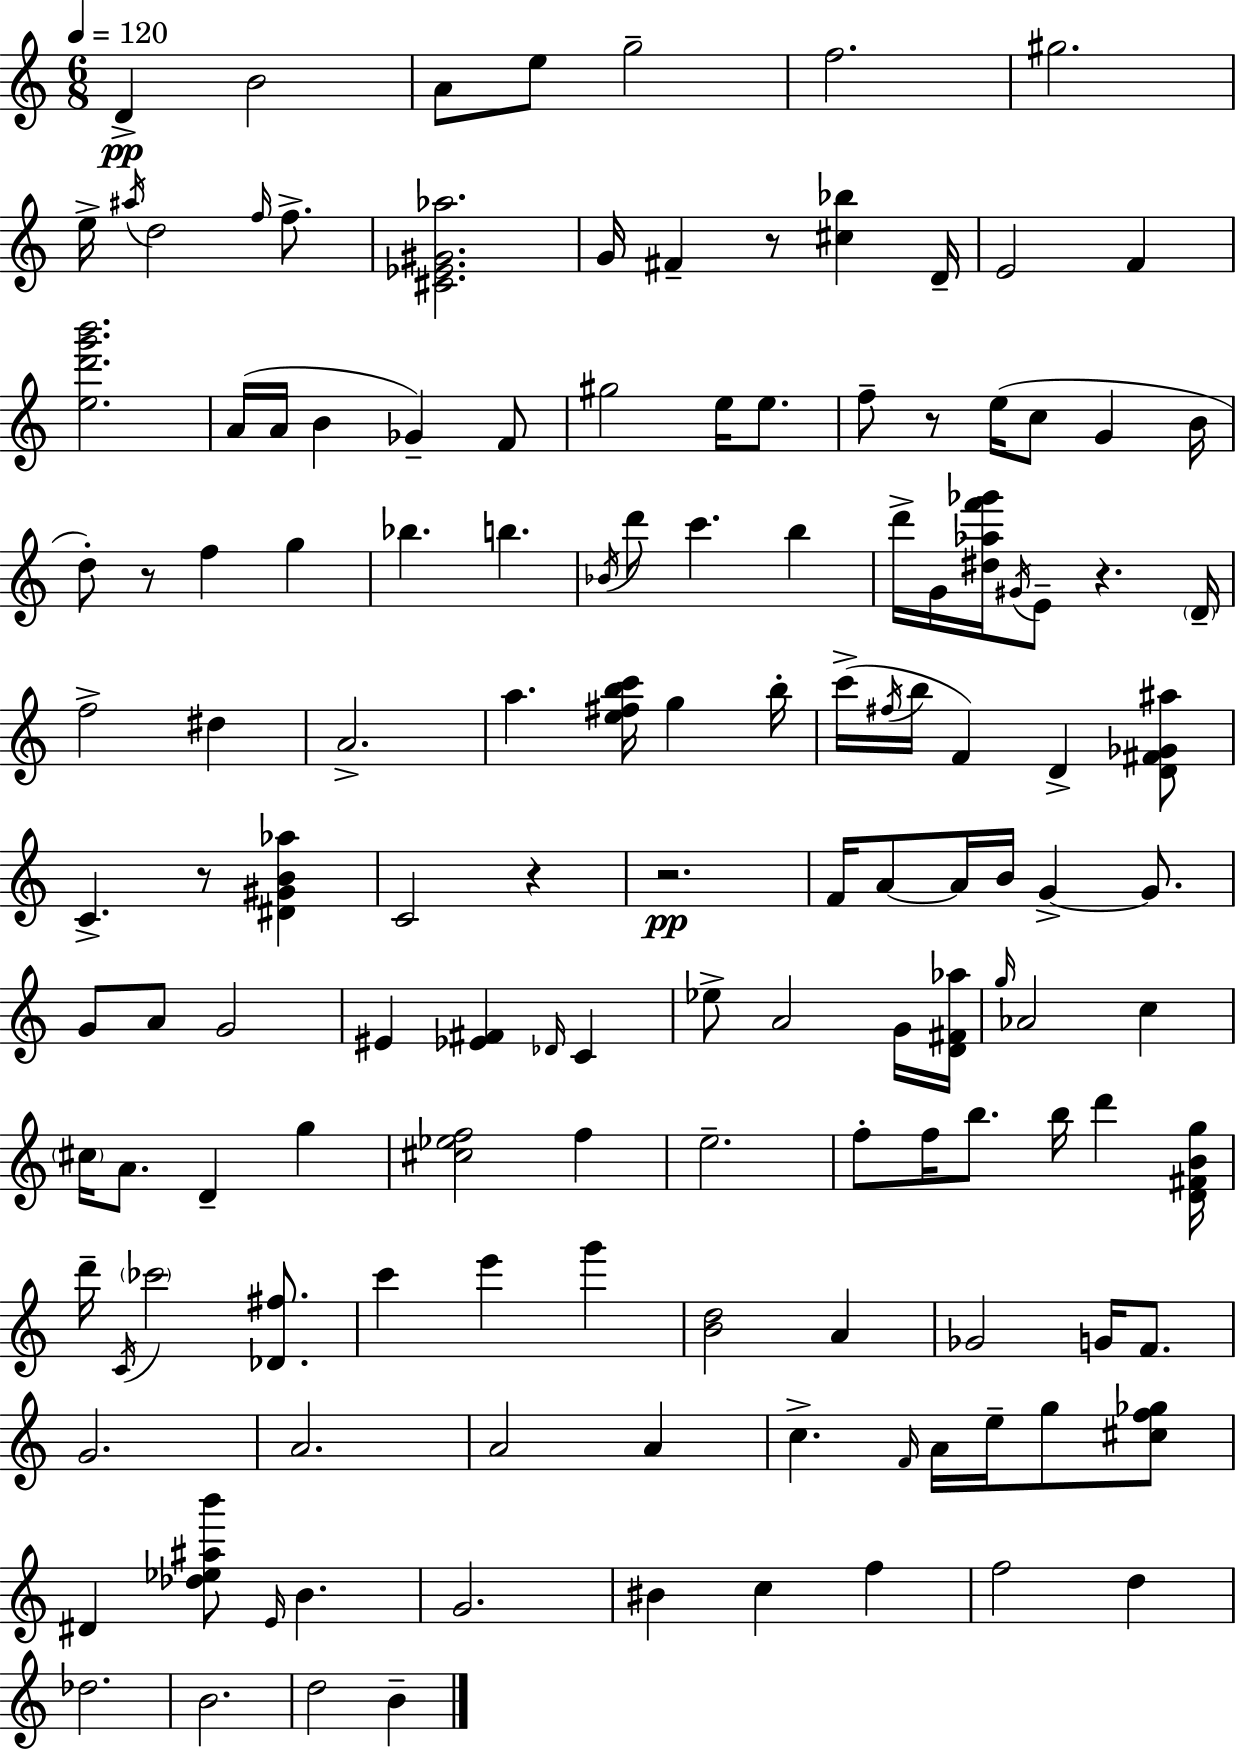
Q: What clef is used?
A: treble